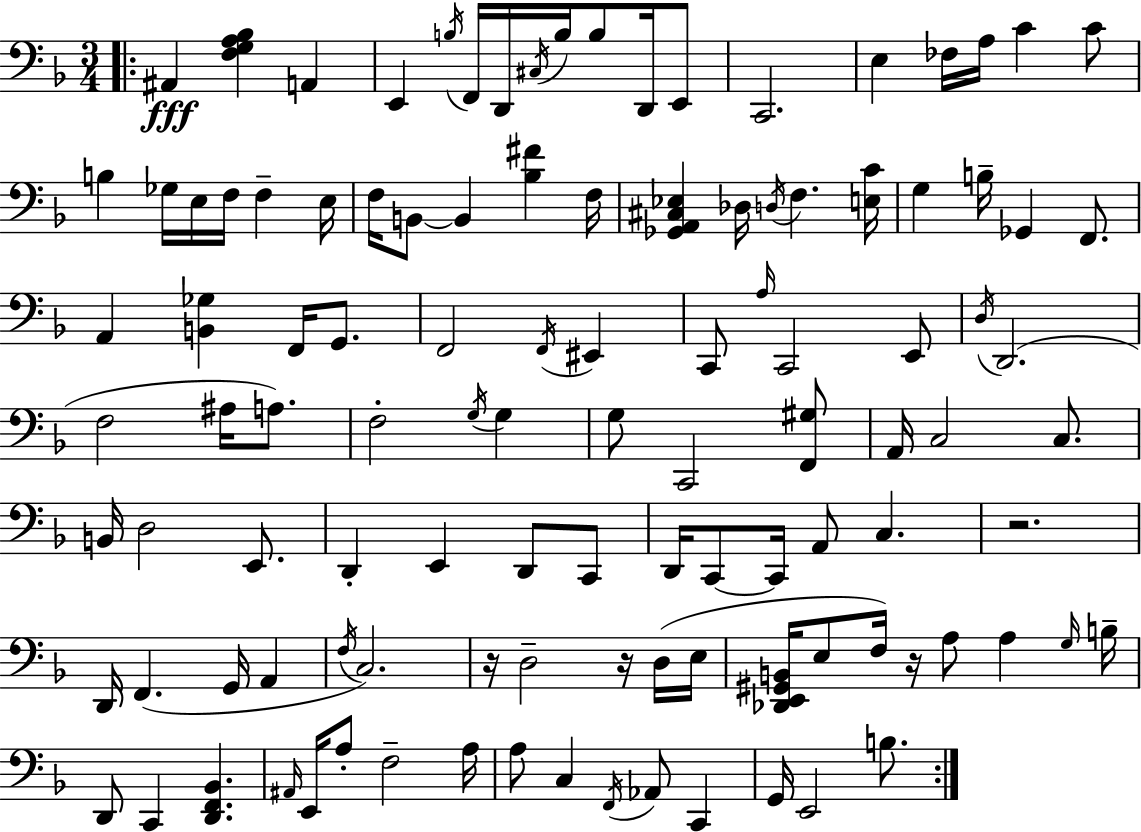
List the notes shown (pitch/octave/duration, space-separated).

A#2/q [F3,G3,A3,Bb3]/q A2/q E2/q {B3/s} F2/s D2/s {C#3/s} B3/s B3/e D2/s E2/e C2/h. E3/q Fb3/s A3/s C4/q C4/e B3/q Gb3/s E3/s F3/s F3/q E3/s F3/s B2/e B2/q [Bb3,F#4]/q F3/s [Gb2,A2,C#3,Eb3]/q Db3/s {D3/s} F3/q. [E3,C4]/s G3/q B3/s Gb2/q F2/e. A2/q [B2,Gb3]/q F2/s G2/e. F2/h {F2/s} E#2/q C2/e {A3/s} C2/h E2/e {D3/s} D2/h. F3/h A#3/s A3/e. F3/h {G3/s} G3/q G3/e C2/h [F2,G#3]/e A2/s C3/h C3/e. B2/s D3/h E2/e. D2/q E2/q D2/e C2/e D2/s C2/e C2/s A2/e C3/q. R/h. D2/s F2/q. G2/s A2/q {F3/s} C3/h. R/s D3/h R/s D3/s E3/s [Db2,E2,G#2,B2]/s E3/e F3/s R/s A3/e A3/q {G3/s} B3/s D2/e C2/q [D2,F2,Bb2]/q. {A#2/s} E2/s A3/e F3/h A3/s A3/e C3/q {F2/s} Ab2/e C2/q G2/s E2/h B3/e.